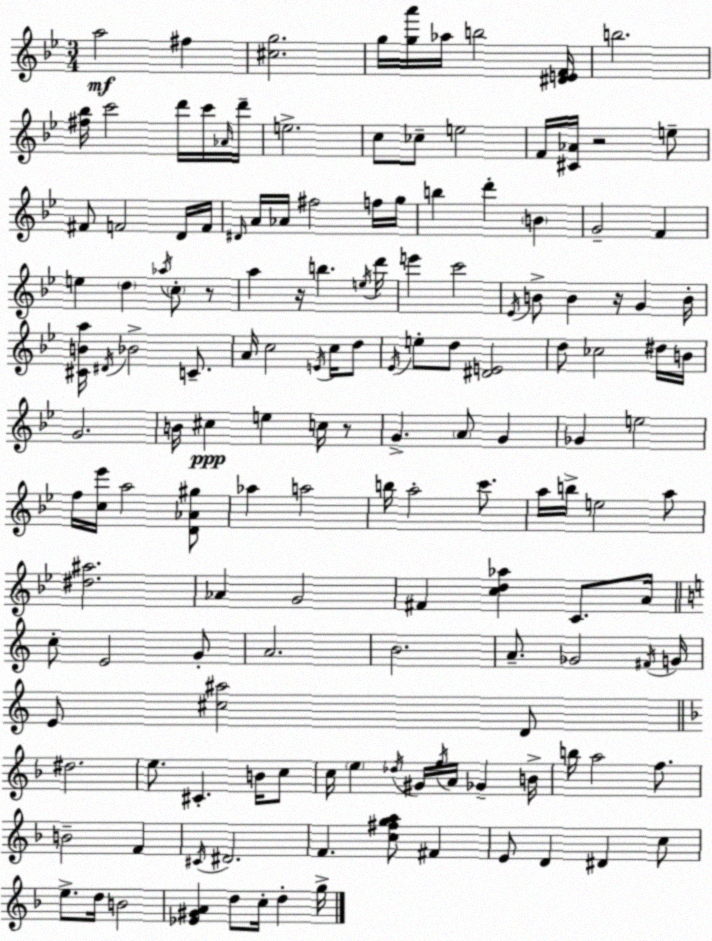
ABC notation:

X:1
T:
M:3/4
L:1/8
K:Gm
!mf!a4 ^f2 | [^cg]6 | g/2 [ga']/2 _a/2 =b4 [^D=EF]/2 | =b6 |
[^fb]/2 c'4 d'/2 c'/2 {_A/2} !tenuto!d'/2 | !accent!=e6 | c !tenuto!_c =e4 | F/2 [^C_A]/2 z4 !tenuto!=e |
^F =F4 D/2 =F/2 | {^D/2} A/2 _A/2 ^f4 =f/2 g/2 | =b2 .d'2 =B2 | !tenuto!G4 F2 |
=e2 d2 {/_a/2} .c z | a2 z/2 =b3 {/=e/2} d'/2 | =e'2 c'4 | {/E/2} !accent!=B =B2 z/2 G2 .=B/2 |
[^C=Ba]/2 {/^D/2} !accent!_B4 !tenuto!=C3/2 | A/2 c4 {/=E/2} c/2 d | {/E/2} .=e d [^D=E]4 | d _c4 ^d/2 =B/2 |
G6 | =B/2 !ppp!^c2 =e2 =c/2 z | !accent!G3 A G2 | _G2 =e4 |
f/2 [ce']/2 a4 [D_A^g] | _a2 =a4 | =b/2 .a4 c'3/2 | a/2 !accent!=b/2 =e4 a |
[^d^a]6 | _A2 G4 | ^F2 [cd_a]2 C3/2 =A/2 ||
K:C
.c E4 .G | A6 | B6 | !tenuto!A3/2 _G4 {/^F/2} =G/2 |
E [^c^a]4 D ||
K:F
^d6 | e3/2 .^C3 =B/2 =c | c/2 e2 {/_d/2} ^G/2 {/f/2} A/2 !tenuto!_G2 !accent!=B/2 | =b/2 a4 f3/2 |
!tenuto!=B4 F2 | {/^C/2} ^D6 | F3 [c^fga] ^F2 | E D2 ^D2 c |
!accent!e3/2 d/2 =B4 | [_E^GA]2 d .c/2 .d2 !accent!=g/2 |]